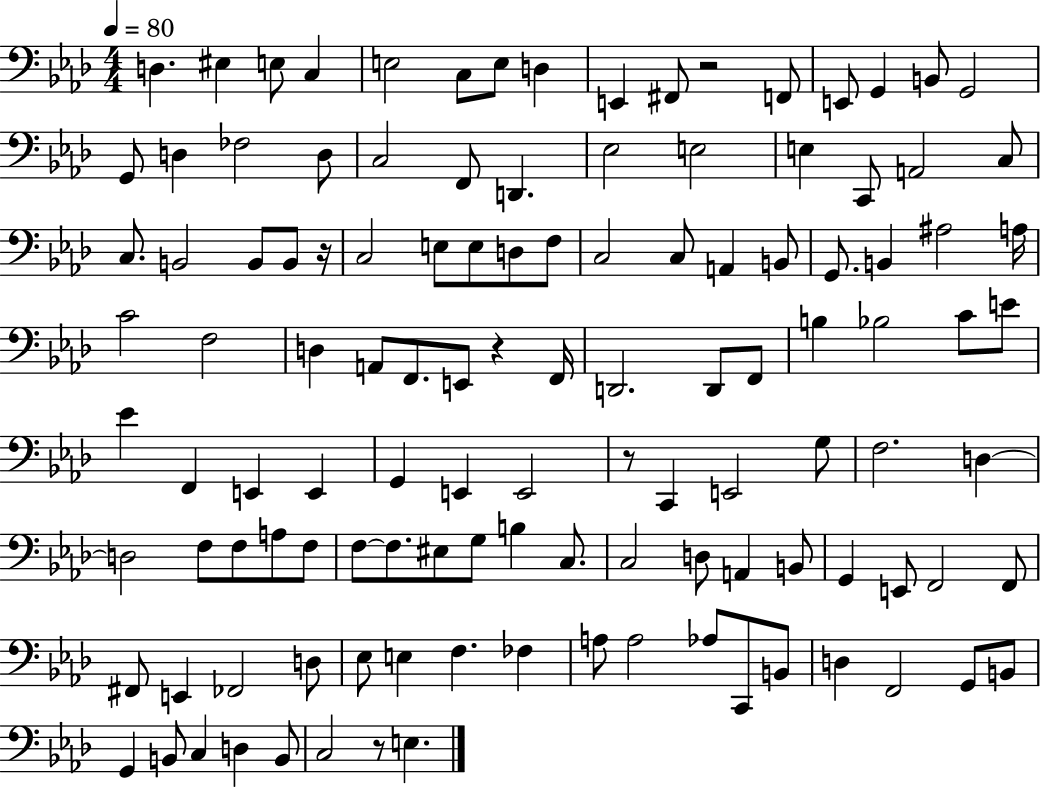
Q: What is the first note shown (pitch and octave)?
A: D3